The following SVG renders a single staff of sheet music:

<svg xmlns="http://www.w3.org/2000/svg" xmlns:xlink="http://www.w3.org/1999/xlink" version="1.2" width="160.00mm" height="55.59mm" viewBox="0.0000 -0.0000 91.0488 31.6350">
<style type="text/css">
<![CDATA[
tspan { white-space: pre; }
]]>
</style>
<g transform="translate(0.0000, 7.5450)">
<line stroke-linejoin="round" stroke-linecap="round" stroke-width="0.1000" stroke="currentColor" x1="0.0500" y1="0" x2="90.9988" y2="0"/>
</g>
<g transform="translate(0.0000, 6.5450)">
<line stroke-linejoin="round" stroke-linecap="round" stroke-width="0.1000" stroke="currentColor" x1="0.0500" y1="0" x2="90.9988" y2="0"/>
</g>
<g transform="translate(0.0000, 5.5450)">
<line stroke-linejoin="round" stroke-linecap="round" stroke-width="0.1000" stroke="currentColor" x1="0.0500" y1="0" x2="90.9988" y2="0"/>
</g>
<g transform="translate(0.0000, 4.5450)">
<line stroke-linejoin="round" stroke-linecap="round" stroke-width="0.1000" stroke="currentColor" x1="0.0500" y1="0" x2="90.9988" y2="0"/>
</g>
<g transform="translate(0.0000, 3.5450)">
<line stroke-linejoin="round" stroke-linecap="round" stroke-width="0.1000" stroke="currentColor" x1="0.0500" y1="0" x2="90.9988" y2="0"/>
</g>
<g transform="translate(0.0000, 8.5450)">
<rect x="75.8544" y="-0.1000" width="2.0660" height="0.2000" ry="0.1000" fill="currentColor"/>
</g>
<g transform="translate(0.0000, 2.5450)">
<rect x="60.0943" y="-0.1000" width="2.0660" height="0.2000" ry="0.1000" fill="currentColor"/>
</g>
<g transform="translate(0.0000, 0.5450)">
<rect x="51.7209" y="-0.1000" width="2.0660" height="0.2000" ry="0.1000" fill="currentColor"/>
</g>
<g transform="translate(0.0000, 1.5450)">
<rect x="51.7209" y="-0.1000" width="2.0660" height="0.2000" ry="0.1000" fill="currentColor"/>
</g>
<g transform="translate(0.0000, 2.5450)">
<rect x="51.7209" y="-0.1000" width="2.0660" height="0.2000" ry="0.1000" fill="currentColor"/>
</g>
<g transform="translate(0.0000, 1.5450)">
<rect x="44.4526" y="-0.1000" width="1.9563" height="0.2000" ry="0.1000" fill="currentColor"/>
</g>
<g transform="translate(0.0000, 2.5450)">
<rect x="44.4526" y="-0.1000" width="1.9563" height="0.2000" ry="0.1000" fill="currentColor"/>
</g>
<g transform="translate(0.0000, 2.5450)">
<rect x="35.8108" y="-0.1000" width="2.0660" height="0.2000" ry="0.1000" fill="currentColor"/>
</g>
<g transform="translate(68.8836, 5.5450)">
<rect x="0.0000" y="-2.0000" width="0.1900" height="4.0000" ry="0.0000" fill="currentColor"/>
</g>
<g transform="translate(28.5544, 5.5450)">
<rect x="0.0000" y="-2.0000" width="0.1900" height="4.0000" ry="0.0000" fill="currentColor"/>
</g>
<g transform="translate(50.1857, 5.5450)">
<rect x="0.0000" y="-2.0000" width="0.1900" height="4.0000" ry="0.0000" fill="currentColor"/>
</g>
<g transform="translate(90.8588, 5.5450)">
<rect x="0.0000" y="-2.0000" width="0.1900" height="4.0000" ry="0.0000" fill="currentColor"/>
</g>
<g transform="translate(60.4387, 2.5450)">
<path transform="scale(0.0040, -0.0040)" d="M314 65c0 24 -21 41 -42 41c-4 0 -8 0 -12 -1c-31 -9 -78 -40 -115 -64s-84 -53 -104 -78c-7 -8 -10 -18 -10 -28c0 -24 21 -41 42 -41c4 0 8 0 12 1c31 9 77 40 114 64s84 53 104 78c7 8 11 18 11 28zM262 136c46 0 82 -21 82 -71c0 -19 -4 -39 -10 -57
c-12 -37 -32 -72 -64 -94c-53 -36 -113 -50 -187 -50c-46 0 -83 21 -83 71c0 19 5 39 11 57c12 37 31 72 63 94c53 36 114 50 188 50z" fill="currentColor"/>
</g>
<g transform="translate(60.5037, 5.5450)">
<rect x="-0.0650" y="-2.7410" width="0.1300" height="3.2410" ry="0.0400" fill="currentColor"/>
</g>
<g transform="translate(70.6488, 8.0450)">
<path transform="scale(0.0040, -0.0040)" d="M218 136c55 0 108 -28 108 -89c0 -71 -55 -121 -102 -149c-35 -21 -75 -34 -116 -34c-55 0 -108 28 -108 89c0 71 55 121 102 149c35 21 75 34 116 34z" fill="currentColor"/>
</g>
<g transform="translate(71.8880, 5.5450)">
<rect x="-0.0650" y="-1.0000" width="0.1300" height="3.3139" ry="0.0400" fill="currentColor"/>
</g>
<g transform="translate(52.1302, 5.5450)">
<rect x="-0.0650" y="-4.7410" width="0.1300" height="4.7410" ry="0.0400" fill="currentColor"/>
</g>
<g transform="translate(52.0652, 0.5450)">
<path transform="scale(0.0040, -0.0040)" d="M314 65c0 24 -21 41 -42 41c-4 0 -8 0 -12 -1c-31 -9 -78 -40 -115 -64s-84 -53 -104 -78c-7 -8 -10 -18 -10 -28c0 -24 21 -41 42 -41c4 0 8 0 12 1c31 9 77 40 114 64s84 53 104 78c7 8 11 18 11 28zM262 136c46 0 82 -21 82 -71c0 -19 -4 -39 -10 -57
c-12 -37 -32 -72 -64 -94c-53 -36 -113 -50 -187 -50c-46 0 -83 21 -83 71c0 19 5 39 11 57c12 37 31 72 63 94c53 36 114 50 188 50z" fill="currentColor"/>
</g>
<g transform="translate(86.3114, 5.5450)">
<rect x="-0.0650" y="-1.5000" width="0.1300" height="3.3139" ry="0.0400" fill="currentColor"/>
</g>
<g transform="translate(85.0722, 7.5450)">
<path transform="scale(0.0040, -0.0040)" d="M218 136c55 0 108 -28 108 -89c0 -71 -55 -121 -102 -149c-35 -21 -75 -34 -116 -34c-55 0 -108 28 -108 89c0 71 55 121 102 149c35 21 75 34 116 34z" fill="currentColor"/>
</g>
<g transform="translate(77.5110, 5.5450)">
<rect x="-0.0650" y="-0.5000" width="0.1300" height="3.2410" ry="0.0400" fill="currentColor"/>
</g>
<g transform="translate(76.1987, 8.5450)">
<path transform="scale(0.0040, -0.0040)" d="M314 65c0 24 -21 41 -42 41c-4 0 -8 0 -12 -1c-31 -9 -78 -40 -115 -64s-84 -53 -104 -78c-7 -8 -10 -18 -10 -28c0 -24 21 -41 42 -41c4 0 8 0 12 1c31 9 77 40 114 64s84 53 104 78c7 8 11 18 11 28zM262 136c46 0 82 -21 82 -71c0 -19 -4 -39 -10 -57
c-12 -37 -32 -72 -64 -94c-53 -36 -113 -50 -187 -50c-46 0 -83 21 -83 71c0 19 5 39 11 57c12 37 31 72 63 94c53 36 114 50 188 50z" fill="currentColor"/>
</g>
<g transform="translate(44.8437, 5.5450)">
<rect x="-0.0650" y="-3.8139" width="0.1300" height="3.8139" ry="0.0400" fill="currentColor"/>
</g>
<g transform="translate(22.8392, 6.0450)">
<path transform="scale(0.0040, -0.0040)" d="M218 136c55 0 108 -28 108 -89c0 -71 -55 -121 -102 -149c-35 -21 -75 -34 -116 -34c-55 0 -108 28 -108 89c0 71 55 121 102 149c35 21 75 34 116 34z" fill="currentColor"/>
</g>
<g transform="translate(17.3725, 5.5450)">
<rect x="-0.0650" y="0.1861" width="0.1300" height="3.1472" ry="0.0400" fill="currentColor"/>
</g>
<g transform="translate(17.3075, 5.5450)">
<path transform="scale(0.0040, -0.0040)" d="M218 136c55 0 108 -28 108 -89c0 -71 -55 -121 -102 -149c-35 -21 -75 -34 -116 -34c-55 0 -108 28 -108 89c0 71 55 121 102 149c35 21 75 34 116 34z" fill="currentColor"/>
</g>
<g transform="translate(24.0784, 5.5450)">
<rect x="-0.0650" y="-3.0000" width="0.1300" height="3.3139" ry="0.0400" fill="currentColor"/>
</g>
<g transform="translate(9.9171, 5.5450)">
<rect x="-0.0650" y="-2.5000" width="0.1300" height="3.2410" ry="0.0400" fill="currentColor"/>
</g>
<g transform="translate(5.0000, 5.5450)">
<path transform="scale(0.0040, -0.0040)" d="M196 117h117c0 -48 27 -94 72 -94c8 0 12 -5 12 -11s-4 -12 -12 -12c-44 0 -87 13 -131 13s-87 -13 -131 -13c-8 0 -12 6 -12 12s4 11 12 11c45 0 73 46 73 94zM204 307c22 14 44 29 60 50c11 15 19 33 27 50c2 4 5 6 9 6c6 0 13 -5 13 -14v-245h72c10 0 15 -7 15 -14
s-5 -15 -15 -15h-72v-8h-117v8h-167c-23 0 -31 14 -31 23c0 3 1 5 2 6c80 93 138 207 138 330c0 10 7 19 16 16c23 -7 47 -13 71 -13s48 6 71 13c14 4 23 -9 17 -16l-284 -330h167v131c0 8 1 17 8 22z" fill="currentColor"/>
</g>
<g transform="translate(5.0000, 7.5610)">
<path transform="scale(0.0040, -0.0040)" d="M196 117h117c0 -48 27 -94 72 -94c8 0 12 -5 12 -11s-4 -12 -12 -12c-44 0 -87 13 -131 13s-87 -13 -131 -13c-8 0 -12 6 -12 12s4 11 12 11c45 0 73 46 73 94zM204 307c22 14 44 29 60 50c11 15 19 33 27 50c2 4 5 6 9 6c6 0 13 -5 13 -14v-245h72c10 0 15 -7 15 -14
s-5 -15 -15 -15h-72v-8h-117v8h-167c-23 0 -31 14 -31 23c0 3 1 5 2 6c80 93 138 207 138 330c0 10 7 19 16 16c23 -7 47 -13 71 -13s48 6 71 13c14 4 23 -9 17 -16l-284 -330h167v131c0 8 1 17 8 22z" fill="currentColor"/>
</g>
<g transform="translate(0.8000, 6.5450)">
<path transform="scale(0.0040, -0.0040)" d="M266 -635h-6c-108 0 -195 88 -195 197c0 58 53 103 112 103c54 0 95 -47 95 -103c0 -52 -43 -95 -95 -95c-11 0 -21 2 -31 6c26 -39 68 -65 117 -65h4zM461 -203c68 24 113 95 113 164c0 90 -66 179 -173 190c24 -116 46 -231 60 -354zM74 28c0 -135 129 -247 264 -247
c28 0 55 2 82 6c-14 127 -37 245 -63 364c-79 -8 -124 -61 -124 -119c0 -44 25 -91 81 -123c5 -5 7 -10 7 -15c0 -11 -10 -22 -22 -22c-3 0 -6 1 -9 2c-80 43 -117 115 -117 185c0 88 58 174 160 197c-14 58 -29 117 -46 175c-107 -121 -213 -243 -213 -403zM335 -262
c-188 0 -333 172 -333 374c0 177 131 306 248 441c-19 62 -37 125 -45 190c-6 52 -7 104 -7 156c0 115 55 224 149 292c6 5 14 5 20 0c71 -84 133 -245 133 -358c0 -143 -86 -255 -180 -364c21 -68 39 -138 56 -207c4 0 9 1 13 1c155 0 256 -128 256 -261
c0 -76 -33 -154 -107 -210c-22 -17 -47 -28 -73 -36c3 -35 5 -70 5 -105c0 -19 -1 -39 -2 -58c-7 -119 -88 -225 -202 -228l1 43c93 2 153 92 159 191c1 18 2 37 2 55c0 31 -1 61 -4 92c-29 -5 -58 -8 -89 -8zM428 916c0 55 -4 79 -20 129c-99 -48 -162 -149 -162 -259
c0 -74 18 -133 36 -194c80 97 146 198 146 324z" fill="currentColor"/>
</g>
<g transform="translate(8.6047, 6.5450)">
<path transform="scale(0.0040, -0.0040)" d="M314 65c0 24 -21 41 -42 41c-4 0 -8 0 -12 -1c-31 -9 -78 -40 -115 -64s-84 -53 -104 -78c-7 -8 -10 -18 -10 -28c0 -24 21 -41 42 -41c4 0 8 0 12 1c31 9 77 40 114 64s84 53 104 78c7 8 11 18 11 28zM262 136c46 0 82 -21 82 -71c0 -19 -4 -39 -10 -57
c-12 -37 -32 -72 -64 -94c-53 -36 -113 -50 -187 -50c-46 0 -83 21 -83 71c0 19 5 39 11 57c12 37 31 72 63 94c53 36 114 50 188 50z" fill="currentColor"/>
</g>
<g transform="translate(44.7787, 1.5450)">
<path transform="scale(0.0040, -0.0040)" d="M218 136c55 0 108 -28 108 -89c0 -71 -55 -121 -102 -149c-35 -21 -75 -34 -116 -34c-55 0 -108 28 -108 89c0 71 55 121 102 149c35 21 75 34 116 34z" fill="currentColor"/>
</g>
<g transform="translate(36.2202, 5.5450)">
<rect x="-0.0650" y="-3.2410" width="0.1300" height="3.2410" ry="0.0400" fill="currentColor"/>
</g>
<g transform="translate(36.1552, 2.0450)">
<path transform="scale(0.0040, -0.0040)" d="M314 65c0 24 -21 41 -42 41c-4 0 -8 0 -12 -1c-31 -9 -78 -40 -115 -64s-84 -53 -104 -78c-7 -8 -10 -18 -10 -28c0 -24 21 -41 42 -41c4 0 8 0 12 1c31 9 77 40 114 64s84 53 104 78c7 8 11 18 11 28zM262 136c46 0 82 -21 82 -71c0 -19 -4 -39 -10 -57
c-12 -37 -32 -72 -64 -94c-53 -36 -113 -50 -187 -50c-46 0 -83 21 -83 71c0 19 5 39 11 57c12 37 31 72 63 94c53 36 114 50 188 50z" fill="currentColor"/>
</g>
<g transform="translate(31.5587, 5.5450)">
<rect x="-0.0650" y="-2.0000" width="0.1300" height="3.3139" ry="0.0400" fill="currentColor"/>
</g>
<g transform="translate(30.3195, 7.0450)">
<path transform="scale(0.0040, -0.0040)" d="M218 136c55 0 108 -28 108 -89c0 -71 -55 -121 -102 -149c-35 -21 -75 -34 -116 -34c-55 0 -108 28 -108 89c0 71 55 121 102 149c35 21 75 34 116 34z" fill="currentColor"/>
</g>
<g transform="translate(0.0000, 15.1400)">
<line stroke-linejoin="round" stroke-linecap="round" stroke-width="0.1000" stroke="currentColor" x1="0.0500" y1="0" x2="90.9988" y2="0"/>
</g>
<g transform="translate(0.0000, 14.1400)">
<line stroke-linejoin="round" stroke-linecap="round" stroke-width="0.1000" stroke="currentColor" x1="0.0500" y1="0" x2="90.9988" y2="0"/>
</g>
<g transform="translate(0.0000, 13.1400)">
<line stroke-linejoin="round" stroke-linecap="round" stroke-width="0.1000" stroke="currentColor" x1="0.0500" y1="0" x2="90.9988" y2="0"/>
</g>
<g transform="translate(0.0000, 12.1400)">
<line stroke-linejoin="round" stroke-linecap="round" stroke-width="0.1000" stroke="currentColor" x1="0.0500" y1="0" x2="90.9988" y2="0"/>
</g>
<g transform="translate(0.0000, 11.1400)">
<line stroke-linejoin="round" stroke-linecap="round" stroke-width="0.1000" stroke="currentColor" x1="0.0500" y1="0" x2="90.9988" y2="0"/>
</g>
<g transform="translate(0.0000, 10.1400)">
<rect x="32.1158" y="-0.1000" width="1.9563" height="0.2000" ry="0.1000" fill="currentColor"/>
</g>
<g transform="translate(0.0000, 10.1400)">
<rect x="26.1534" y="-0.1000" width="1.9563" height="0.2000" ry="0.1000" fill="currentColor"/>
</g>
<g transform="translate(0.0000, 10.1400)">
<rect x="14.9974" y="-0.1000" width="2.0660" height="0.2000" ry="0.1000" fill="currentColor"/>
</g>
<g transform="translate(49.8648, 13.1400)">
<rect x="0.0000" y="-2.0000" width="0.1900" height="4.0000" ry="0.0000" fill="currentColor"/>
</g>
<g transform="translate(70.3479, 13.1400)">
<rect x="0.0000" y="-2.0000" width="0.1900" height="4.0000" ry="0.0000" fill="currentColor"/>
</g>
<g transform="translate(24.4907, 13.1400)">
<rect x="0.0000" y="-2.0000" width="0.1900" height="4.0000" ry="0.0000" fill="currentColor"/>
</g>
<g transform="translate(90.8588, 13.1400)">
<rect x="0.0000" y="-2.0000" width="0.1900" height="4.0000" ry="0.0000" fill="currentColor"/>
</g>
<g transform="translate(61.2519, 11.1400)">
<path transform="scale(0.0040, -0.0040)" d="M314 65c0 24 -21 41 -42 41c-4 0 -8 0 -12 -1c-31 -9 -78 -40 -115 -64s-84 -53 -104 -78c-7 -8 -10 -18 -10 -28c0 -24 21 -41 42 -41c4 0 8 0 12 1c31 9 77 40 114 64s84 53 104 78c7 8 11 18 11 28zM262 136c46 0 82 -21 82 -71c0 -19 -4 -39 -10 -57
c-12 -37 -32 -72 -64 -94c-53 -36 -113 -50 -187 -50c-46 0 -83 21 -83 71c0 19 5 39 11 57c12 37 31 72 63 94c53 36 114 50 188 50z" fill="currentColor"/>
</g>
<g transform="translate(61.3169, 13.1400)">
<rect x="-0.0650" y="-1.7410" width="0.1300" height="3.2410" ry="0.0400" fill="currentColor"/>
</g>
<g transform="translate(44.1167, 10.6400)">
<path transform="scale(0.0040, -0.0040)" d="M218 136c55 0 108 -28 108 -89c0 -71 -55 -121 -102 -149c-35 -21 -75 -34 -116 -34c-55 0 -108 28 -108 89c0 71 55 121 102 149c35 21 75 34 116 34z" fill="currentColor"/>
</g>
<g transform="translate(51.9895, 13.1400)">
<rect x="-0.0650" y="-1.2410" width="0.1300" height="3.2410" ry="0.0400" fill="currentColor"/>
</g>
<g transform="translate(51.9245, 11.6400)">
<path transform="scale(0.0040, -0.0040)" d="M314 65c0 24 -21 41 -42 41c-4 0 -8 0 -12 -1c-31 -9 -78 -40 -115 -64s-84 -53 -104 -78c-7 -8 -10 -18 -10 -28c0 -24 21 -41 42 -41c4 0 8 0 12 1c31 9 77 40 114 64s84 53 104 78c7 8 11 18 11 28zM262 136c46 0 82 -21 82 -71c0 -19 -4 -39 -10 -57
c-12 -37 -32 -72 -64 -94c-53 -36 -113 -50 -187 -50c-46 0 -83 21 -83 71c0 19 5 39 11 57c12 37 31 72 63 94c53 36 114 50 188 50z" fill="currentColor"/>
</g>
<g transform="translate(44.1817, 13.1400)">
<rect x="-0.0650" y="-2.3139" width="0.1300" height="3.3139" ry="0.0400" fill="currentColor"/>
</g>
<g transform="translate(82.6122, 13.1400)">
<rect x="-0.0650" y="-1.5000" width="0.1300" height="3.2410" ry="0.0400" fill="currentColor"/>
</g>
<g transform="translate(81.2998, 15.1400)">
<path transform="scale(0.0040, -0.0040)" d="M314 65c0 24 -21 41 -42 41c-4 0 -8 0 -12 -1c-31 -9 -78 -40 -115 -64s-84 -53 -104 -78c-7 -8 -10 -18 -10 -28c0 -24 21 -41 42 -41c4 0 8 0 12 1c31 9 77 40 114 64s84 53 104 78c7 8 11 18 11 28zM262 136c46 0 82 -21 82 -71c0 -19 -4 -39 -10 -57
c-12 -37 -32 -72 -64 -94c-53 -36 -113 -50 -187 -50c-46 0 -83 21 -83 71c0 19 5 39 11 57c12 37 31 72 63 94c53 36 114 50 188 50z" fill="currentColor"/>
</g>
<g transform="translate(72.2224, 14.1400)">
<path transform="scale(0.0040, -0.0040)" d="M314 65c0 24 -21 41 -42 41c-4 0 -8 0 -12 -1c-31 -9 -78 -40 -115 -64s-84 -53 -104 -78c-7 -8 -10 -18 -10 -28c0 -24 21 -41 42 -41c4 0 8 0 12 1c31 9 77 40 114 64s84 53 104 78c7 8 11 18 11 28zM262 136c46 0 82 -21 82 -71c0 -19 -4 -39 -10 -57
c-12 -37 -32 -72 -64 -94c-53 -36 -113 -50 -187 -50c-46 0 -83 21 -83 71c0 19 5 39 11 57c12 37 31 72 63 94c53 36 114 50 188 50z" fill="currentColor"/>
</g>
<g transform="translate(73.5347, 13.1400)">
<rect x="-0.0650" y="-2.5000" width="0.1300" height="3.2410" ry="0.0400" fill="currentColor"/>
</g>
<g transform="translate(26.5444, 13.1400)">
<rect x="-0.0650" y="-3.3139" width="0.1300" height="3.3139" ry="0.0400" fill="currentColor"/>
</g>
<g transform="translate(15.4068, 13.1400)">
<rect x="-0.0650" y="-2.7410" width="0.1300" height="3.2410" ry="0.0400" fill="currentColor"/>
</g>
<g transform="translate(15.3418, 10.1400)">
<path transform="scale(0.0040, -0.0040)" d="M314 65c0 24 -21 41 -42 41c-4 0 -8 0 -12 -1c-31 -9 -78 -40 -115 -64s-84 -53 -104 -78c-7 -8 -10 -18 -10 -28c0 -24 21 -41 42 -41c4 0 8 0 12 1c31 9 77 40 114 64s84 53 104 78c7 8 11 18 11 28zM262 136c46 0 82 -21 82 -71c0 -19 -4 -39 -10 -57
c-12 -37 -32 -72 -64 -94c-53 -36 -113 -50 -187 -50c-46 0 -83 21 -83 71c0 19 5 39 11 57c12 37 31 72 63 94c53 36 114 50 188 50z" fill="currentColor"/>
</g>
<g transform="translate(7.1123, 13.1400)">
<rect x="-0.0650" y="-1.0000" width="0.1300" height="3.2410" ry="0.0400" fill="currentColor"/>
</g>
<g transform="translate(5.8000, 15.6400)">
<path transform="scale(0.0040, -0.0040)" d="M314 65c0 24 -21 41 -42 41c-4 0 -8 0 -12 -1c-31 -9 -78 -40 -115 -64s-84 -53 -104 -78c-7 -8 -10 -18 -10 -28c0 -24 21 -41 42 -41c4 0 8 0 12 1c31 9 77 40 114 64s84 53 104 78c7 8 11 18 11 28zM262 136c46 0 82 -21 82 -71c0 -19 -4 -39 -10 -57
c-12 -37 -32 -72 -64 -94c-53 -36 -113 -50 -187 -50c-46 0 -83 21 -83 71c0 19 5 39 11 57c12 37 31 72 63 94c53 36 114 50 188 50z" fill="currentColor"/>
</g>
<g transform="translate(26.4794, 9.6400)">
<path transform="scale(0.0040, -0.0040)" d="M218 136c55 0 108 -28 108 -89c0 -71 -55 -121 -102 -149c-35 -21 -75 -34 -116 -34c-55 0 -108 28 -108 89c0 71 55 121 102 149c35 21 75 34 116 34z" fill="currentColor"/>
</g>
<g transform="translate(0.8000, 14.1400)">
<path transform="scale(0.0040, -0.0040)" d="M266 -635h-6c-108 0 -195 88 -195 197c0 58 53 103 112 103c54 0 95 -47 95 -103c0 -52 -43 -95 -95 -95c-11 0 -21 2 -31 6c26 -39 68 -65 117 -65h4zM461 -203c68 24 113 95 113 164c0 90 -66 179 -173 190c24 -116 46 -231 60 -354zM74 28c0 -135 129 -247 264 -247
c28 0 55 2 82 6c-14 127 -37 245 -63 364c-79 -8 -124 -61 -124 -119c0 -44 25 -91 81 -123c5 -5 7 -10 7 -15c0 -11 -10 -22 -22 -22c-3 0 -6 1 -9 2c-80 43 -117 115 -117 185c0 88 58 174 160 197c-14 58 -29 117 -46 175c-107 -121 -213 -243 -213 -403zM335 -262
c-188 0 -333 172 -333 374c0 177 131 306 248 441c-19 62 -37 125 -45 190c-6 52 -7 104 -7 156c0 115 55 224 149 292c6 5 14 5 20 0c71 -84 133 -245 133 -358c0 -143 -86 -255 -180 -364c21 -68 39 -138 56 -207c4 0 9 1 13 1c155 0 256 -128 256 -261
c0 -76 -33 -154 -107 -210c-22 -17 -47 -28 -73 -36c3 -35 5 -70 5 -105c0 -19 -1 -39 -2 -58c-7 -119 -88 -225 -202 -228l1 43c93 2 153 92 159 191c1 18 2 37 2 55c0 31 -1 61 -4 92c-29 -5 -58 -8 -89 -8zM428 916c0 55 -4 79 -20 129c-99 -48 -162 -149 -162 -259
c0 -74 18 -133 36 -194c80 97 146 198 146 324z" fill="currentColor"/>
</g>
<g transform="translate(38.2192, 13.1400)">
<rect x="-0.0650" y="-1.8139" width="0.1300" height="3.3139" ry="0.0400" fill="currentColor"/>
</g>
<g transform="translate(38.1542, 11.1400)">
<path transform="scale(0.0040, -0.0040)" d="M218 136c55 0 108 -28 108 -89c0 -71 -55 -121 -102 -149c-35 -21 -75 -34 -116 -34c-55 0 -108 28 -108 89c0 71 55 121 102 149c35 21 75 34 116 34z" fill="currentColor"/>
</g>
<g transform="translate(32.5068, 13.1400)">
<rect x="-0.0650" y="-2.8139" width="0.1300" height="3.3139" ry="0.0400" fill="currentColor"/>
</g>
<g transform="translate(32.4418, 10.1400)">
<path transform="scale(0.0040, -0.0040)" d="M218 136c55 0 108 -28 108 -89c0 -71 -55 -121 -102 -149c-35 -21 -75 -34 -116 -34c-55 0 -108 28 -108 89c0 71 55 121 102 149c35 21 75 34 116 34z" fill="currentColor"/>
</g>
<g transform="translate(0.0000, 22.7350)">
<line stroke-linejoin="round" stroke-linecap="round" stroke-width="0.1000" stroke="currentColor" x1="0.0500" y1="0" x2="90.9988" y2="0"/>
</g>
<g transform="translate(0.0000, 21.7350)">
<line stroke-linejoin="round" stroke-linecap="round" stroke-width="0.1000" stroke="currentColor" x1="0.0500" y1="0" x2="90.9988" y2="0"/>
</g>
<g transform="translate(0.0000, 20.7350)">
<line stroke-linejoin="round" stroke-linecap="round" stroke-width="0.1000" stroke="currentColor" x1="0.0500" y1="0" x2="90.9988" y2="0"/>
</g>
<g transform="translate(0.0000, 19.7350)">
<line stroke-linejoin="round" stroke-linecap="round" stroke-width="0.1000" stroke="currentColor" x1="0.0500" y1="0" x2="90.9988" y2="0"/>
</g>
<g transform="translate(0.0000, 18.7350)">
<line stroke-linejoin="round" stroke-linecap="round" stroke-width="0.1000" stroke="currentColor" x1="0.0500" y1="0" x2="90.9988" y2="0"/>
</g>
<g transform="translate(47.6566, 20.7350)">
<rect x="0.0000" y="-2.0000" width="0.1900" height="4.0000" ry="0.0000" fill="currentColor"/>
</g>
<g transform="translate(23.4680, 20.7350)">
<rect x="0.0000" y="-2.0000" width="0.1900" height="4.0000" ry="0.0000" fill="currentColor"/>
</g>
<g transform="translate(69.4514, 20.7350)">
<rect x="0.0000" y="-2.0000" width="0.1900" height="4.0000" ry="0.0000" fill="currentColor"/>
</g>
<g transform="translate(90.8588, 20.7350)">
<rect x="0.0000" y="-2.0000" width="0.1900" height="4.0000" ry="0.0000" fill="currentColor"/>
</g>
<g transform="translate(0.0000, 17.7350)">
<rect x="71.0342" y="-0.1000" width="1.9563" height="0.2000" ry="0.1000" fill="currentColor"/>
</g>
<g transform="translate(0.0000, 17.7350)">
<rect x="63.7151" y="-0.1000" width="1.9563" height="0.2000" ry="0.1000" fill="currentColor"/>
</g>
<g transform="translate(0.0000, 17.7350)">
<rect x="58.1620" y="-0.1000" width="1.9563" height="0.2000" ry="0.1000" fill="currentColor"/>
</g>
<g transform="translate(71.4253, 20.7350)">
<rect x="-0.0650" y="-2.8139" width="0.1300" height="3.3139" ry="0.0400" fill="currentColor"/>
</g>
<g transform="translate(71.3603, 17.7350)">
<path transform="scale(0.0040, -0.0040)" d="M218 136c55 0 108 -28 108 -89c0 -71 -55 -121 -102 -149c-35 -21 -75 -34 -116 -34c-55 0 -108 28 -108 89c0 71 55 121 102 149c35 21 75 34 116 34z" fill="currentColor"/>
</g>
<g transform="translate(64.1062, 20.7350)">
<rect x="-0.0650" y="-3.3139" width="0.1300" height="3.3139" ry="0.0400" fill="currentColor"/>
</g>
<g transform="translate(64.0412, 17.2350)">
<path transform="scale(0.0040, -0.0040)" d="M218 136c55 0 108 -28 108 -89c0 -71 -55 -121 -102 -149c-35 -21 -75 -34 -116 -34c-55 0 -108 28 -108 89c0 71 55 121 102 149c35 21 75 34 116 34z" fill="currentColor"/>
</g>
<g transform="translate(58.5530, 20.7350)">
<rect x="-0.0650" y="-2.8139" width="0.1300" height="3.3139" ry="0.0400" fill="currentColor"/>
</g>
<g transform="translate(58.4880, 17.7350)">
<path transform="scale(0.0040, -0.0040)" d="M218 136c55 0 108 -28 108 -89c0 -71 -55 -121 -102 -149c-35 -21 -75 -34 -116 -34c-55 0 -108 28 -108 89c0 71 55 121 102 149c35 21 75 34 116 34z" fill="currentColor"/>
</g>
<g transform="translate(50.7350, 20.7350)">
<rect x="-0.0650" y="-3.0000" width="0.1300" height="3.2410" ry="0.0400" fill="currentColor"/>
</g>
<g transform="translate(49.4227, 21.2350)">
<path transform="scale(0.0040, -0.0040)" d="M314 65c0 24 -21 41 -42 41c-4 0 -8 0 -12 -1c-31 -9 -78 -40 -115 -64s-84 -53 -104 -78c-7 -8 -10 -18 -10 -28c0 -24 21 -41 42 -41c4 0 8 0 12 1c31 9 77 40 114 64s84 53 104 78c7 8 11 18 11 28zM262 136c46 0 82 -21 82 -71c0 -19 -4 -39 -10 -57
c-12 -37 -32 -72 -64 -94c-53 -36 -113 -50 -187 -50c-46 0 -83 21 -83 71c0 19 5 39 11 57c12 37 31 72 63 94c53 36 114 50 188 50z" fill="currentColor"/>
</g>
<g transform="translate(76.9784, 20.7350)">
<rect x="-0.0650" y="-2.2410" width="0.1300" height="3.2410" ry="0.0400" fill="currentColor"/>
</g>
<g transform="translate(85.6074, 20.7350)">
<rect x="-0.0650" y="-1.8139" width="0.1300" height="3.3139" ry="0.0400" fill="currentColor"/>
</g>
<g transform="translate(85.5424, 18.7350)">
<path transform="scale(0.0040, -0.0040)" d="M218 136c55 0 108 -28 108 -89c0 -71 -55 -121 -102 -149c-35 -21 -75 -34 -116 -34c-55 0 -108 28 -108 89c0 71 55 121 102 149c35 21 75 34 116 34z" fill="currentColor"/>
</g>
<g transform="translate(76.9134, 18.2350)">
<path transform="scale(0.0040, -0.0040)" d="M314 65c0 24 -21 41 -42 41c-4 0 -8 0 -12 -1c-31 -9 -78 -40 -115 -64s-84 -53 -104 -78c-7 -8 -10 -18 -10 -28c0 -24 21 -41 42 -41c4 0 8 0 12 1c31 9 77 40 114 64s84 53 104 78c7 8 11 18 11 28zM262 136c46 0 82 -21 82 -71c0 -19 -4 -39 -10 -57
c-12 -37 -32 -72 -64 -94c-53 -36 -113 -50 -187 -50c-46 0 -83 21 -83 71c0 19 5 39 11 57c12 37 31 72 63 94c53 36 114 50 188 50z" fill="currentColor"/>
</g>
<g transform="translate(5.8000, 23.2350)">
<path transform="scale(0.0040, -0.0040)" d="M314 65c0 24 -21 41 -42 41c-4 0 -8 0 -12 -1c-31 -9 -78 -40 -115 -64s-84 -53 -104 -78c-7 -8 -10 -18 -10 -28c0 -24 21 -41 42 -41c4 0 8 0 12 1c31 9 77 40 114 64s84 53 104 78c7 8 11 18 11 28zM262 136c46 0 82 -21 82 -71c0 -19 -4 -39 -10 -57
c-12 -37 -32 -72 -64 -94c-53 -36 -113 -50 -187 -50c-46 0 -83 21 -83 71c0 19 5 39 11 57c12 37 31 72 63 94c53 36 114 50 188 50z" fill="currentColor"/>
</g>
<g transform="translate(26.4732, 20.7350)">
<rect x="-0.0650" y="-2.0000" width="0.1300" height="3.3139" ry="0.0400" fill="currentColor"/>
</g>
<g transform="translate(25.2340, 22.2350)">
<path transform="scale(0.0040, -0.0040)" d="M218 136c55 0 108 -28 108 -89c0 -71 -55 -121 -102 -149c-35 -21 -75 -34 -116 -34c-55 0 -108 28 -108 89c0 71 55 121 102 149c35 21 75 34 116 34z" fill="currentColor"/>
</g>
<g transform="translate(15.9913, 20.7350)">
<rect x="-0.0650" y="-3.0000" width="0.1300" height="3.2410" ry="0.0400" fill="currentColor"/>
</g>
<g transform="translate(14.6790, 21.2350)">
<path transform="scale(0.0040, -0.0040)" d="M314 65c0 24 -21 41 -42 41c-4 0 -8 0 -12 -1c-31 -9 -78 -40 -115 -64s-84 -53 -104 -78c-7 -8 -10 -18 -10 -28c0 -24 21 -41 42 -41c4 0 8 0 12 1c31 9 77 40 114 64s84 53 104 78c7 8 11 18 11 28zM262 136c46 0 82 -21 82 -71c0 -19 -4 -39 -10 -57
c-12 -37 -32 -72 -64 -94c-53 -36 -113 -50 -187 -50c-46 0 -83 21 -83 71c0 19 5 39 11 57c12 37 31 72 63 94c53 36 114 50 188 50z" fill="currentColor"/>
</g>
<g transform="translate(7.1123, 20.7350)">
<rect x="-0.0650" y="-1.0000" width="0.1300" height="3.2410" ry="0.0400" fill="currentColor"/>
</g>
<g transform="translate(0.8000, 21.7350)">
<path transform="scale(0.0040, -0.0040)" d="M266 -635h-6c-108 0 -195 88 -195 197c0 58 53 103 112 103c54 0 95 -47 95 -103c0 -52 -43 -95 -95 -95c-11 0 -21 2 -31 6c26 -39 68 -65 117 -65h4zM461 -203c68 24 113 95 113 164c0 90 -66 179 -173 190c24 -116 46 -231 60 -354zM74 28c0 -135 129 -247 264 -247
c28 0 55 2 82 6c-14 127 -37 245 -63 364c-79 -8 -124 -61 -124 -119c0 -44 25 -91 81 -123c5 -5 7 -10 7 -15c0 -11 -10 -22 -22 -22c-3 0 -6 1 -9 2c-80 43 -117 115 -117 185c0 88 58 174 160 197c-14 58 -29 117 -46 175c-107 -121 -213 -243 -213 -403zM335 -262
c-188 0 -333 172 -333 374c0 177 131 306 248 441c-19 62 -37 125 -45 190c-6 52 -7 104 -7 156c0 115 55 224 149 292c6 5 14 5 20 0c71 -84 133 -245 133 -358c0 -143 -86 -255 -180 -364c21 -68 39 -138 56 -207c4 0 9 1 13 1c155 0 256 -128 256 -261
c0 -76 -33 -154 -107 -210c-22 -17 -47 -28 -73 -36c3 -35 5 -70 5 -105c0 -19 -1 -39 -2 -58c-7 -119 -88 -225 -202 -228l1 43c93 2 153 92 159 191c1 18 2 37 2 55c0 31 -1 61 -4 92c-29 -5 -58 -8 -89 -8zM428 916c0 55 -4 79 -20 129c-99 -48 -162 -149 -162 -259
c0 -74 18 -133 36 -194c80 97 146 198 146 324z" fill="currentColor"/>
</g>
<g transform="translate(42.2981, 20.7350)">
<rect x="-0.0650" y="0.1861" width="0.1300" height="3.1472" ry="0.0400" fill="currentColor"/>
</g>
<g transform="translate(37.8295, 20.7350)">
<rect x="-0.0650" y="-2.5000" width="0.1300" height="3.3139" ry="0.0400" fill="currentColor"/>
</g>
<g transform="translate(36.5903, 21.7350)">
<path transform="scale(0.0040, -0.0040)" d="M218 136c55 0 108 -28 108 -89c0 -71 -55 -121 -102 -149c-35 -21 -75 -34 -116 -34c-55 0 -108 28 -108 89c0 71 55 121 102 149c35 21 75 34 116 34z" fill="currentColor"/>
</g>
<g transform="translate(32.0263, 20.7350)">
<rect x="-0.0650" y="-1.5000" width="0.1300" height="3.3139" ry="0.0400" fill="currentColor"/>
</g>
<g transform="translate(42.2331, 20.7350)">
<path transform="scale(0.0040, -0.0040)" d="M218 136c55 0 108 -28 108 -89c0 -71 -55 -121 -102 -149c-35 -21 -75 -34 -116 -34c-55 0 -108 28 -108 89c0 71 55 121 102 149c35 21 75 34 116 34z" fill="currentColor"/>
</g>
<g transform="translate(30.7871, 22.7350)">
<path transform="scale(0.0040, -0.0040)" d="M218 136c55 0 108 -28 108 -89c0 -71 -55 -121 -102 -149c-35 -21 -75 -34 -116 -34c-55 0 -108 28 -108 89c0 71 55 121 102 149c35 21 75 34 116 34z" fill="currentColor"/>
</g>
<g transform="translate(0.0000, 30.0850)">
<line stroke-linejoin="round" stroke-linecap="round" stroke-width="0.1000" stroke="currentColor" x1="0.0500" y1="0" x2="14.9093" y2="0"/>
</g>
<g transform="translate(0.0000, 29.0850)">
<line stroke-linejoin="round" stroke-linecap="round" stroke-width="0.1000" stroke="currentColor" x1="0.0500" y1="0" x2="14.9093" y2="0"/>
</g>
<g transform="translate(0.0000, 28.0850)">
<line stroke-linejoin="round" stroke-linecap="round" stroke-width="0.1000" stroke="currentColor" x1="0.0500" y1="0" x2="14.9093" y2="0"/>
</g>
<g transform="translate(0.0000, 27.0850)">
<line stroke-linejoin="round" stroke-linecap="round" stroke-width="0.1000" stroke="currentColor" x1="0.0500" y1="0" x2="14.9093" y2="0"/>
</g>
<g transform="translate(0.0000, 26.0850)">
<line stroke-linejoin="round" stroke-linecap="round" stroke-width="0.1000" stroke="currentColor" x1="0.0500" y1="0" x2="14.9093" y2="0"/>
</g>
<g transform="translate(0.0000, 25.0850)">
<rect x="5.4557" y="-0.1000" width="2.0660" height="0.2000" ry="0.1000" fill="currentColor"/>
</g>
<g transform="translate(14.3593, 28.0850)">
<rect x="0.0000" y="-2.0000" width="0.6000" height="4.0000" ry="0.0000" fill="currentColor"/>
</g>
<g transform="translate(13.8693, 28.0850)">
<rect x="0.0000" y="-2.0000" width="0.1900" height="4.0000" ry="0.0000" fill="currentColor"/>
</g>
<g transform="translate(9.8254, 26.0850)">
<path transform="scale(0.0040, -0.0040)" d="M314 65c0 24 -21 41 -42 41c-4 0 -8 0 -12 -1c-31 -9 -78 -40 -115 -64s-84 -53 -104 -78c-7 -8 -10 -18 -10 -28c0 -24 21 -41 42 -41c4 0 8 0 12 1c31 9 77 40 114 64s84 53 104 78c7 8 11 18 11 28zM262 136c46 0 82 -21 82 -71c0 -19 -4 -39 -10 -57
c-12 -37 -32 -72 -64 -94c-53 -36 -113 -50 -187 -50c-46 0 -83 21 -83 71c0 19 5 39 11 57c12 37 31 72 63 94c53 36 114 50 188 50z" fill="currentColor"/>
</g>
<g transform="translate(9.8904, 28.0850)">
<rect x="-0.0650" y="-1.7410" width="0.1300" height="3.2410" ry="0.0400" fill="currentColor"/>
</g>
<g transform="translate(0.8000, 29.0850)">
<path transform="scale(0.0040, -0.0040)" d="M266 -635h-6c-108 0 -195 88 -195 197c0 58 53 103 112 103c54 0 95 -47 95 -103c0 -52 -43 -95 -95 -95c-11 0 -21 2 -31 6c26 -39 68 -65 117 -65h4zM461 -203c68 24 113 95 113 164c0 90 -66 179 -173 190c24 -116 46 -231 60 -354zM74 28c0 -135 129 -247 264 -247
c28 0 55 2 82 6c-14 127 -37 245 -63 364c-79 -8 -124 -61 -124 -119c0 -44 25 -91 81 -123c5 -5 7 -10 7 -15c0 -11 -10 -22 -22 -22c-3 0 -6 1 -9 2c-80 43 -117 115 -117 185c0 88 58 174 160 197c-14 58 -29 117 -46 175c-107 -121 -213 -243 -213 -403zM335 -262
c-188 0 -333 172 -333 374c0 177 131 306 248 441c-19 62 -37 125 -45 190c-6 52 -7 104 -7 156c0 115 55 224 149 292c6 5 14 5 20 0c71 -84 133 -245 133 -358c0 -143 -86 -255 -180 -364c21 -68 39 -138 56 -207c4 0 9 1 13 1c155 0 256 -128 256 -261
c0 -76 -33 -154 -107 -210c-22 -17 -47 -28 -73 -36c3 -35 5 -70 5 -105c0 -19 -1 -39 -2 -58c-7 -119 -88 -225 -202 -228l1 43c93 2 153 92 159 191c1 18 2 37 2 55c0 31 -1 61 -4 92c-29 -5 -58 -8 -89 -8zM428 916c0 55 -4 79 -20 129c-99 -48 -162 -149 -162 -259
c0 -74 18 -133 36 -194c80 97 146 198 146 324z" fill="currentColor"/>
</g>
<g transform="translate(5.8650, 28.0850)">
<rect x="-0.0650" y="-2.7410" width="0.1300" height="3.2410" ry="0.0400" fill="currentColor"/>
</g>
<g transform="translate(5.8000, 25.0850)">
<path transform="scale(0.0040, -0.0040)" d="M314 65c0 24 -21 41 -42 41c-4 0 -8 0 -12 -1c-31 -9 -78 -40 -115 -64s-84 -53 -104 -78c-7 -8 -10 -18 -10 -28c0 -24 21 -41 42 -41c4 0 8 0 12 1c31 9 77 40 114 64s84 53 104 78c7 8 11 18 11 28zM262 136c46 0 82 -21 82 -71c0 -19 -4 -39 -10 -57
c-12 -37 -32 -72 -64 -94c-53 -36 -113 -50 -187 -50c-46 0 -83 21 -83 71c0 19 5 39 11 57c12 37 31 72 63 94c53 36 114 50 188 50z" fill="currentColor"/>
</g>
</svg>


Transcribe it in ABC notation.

X:1
T:
M:4/4
L:1/8
K:C
G4 B2 A2 | F2 b4 c'2 | e'4 a4 | D2 C4 E2 |
D4 a4 | b2 a2 f2 g2 | e4 f4 | G4 E4 |
D4 A4 | F2 E2 G2 B2 | A4 a2 b2 | a2 g4 f2 |
a4 f4 |]